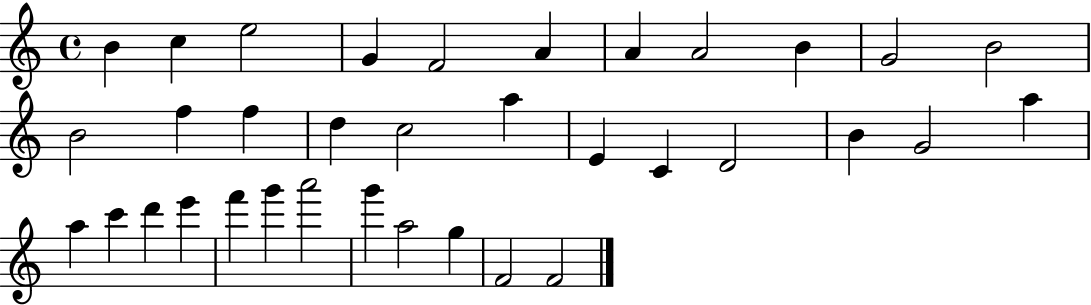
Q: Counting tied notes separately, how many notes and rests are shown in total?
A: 35